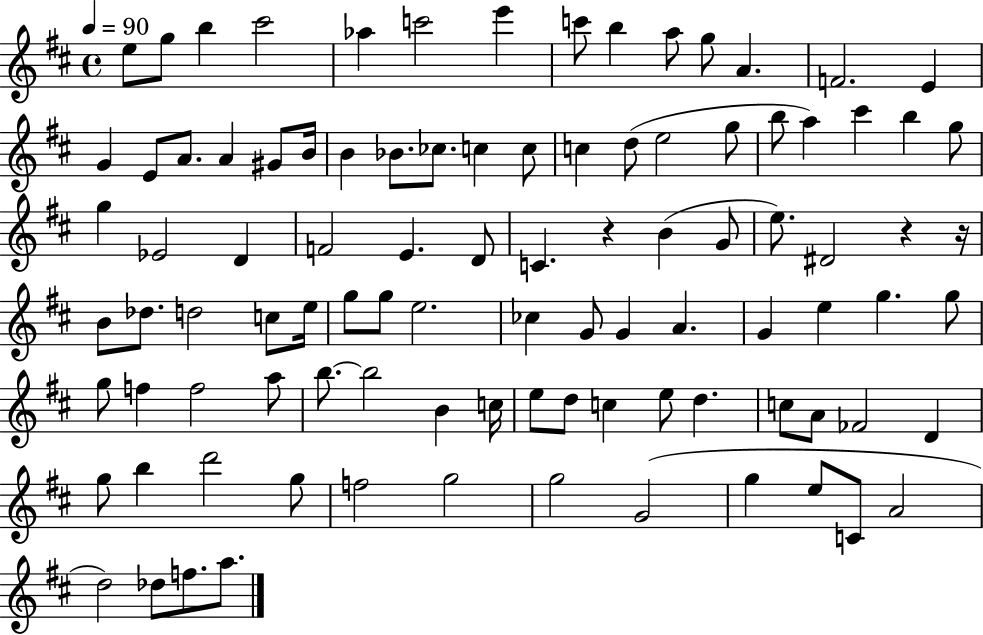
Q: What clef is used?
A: treble